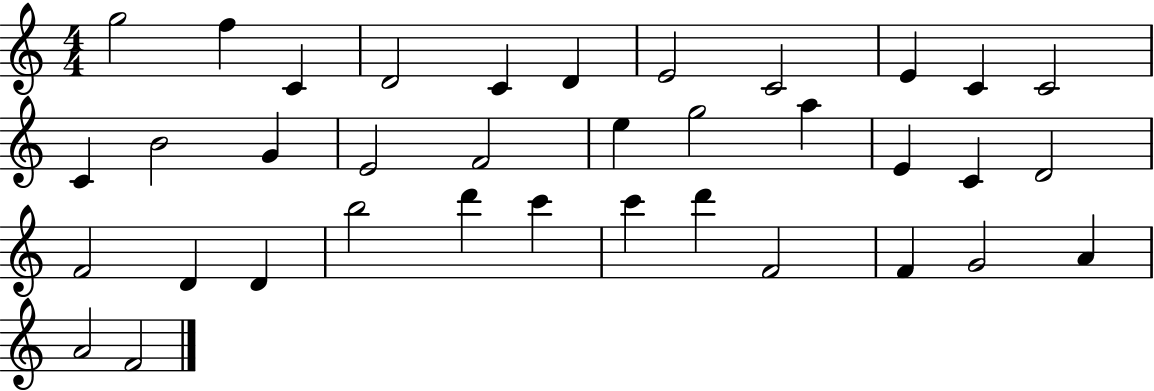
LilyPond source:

{
  \clef treble
  \numericTimeSignature
  \time 4/4
  \key c \major
  g''2 f''4 c'4 | d'2 c'4 d'4 | e'2 c'2 | e'4 c'4 c'2 | \break c'4 b'2 g'4 | e'2 f'2 | e''4 g''2 a''4 | e'4 c'4 d'2 | \break f'2 d'4 d'4 | b''2 d'''4 c'''4 | c'''4 d'''4 f'2 | f'4 g'2 a'4 | \break a'2 f'2 | \bar "|."
}